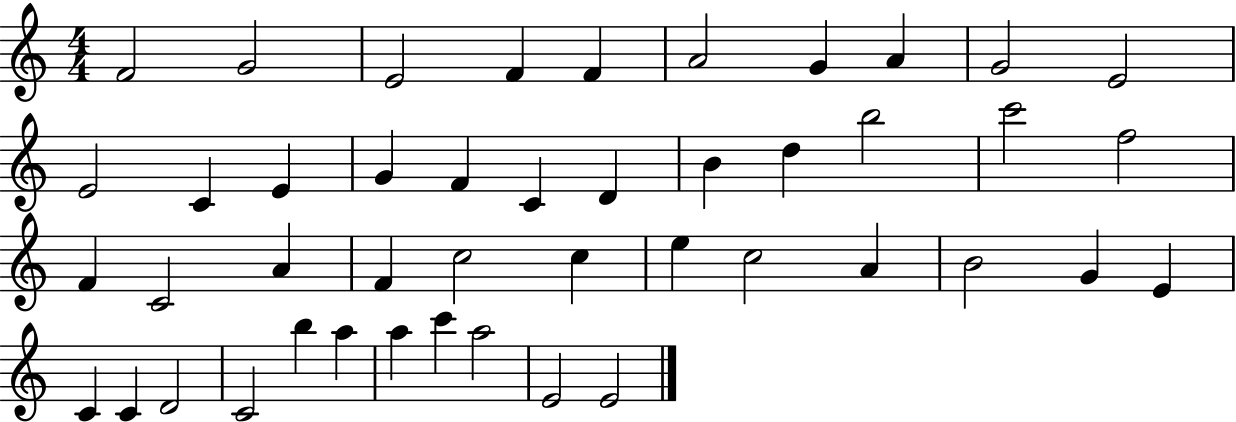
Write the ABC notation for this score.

X:1
T:
M:4/4
L:1/8
K:C
F4 G4 | E4 F2 F2 | A4 G2 A2 | G4 E4 |
E4 C2 E2 | G2 F2 C2 D2 | B2 d2 b4 | c'4 f4 |
F2 C4 A2 | F2 c4 c2 | e2 c4 A2 | B4 G2 E2 |
C2 C2 D4 | C4 b2 a2 | a2 c'2 a4 | E4 E4 |]